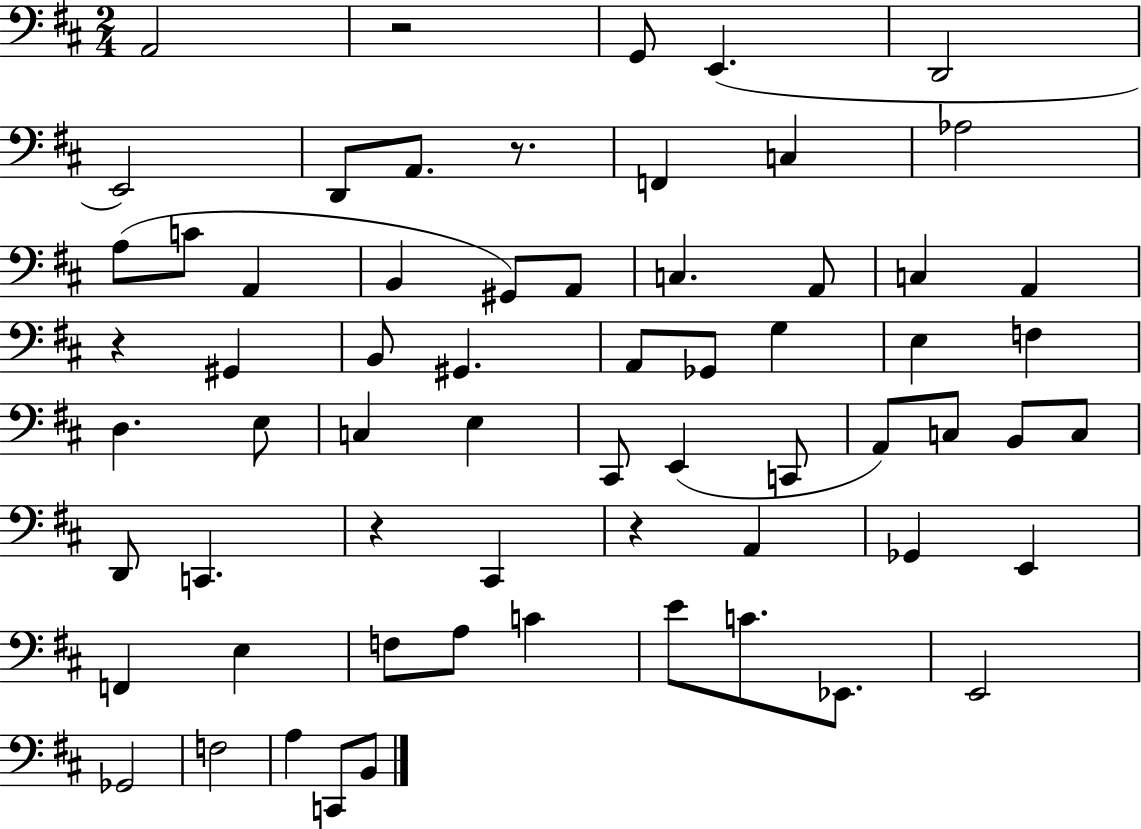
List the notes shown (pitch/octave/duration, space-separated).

A2/h R/h G2/e E2/q. D2/h E2/h D2/e A2/e. R/e. F2/q C3/q Ab3/h A3/e C4/e A2/q B2/q G#2/e A2/e C3/q. A2/e C3/q A2/q R/q G#2/q B2/e G#2/q. A2/e Gb2/e G3/q E3/q F3/q D3/q. E3/e C3/q E3/q C#2/e E2/q C2/e A2/e C3/e B2/e C3/e D2/e C2/q. R/q C#2/q R/q A2/q Gb2/q E2/q F2/q E3/q F3/e A3/e C4/q E4/e C4/e. Eb2/e. E2/h Gb2/h F3/h A3/q C2/e B2/e